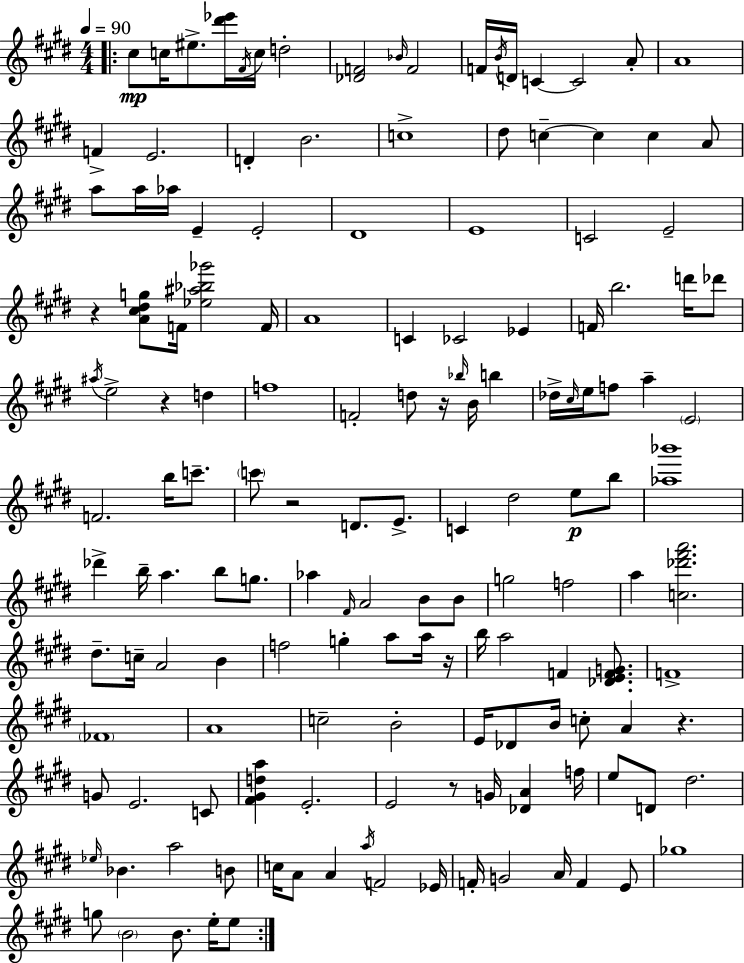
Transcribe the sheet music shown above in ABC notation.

X:1
T:
M:4/4
L:1/8
Q:1/4=90
K:E
|: !mp!c =c/2 !accent!^e3/2 [d'_e']/2 {/F/2} =c/2 .=d4 | [_D=F]4 {_B/2} =F4 | =F/2 {/B/2} =D/2 =C2- =C4 .A | A8 |
!accent!=F2 E6 | .=D2 B6 | !accent!=c8 | d !tenuto!=c2- =c2 =c2 A |
a a/2 _a/2 !tenuto!E2 .E4 | D8 | E8 | =C4 !tenuto!E4 |
z2 [Acd=g] =F/2 [_e^a_b_g']4 =F/2 | A8 | =C2 _C4 _E2 | =F/2 b6 =d'/2 _d' |
{/^a/2} !accent!e4 z2 =d2 | =f8 | .=F4 =d z/2 {_b/2} =B/2 =b2 | !accent!_d/2 {c/2} e/2 =f !tenuto!a2 E4 |
=F6 b/2 !tenuto!=c'3/2 | =c' z4 =D3/2 !accent!E3/2 | =C2 d4 !p!e b | [_a_b']8 |
!accent!_d'2 !tenuto!b/2 a3 b =g3/2 | _a2 {F/2} =A4 B B | =g4 =f4 | a2 [=c_d'f'a']6 |
!tenuto!d3/2 !tenuto!=c/2 A4 B2 | =f4 .=g2 a a/2 z/2 | b/2 a4 =F2 [_DE=F=G]3/2 | !accent!=F8 |
_F8 | A8 | !tenuto!=c4 .B4 | E/2 _D B/2 .=c A2 z3 |
=G E6 =C | [FG=da]2 .E6 | E4 z =G/2 [_DA]2 =f/2 | e =D ^d6 |
{_e/2} _B3 a4 =B | =c/2 A A2 {/a/2} =F4 _E/2 | .=F/2 =G4 A/2 =F2 E | _g8 |
=g B4 B3/2 .e/2 e :|